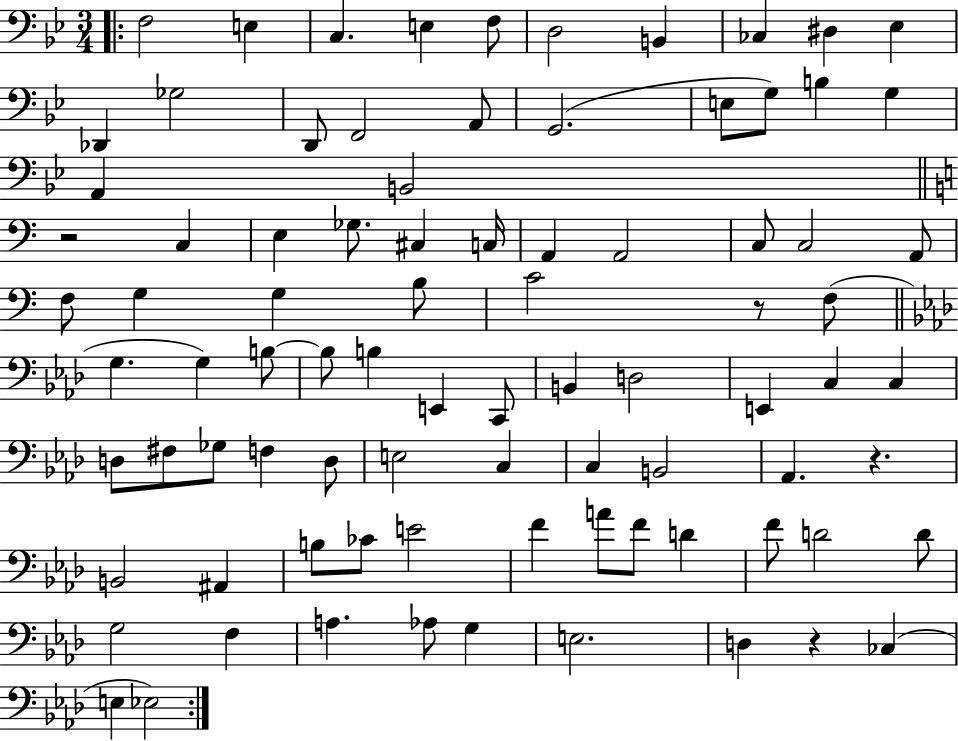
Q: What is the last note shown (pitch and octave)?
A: Eb3